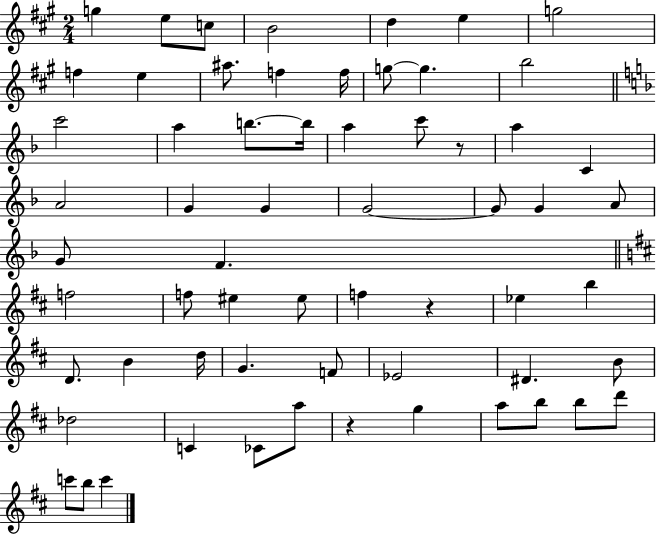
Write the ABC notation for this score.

X:1
T:
M:2/4
L:1/8
K:A
=g2 e =c | B4 | d2 e2 | =g4 |
=f2 e2 | ^a3/2 =f2 =f/2 | =g- =g3 | b4 ||
K:F
c'4 | a2 =b3/2- =b/2 | a2 c' z | a2 C2 |
A4 | G2 G2 | G4- | G G2 A |
G F3 ||
K:D
=f4 | =f ^e2 ^e | =f2 z2 | _e2 b2 |
D3/2 B2 d/2 | G3 =F | _E4 | ^D3 B |
_d4 | =C2 _C a | z2 g2 | a b b d' |
=c' b =c'2 |]